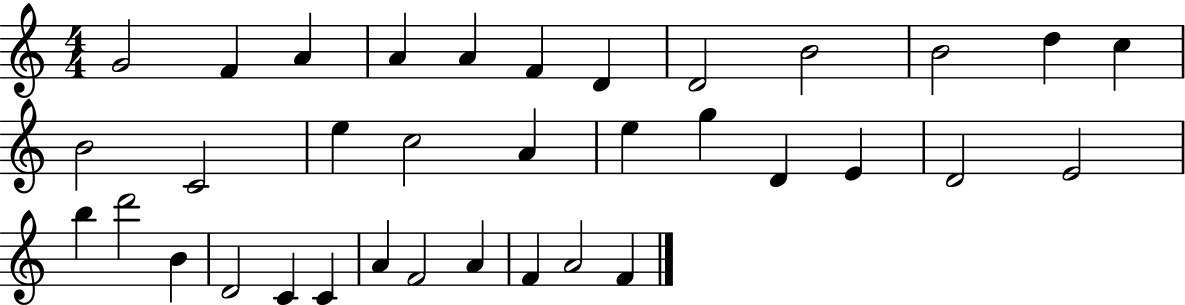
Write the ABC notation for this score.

X:1
T:
M:4/4
L:1/8
K:C
G4 F2 A2 | A2 A2 F2 D2 | D4 B4 | B4 d2 c2 |
B4 C4 | e2 c4 A2 | e2 g2 D2 E2 | D4 E4 |
b2 d'4 B2 | D4 C2 C2 | A2 F4 A2 | F2 A4 F2 |]